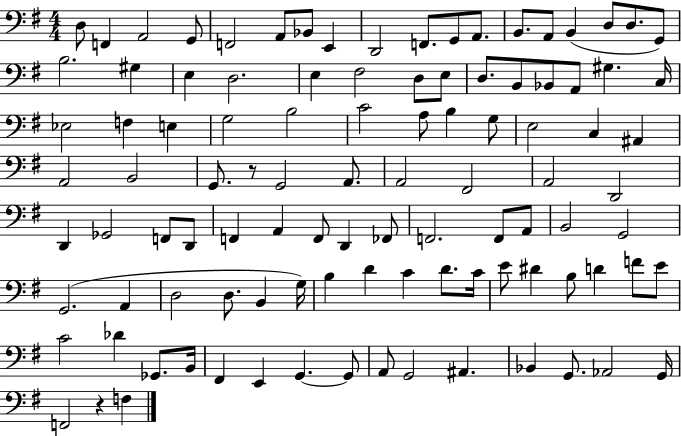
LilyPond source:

{
  \clef bass
  \numericTimeSignature
  \time 4/4
  \key g \major
  d8 f,4 a,2 g,8 | f,2 a,8 bes,8 e,4 | d,2 f,8. g,8 a,8. | b,8. a,8 b,4( d8 d8. g,8) | \break b2. gis4 | e4 d2. | e4 fis2 d8 e8 | d8. b,8 bes,8 a,8 gis4. c16 | \break ees2 f4 e4 | g2 b2 | c'2 a8 b4 g8 | e2 c4 ais,4 | \break a,2 b,2 | g,8. r8 g,2 a,8. | a,2 fis,2 | a,2 d,2 | \break d,4 ges,2 f,8 d,8 | f,4 a,4 f,8 d,4 fes,8 | f,2. f,8 a,8 | b,2 g,2 | \break g,2.( a,4 | d2 d8. b,4 g16) | b4 d'4 c'4 d'8. c'16 | e'8 dis'4 b8 d'4 f'8 e'8 | \break c'2 des'4 ges,8. b,16 | fis,4 e,4 g,4.~ g,8 | a,8 g,2 ais,4. | bes,4 g,8. aes,2 g,16 | \break f,2 r4 f4 | \bar "|."
}